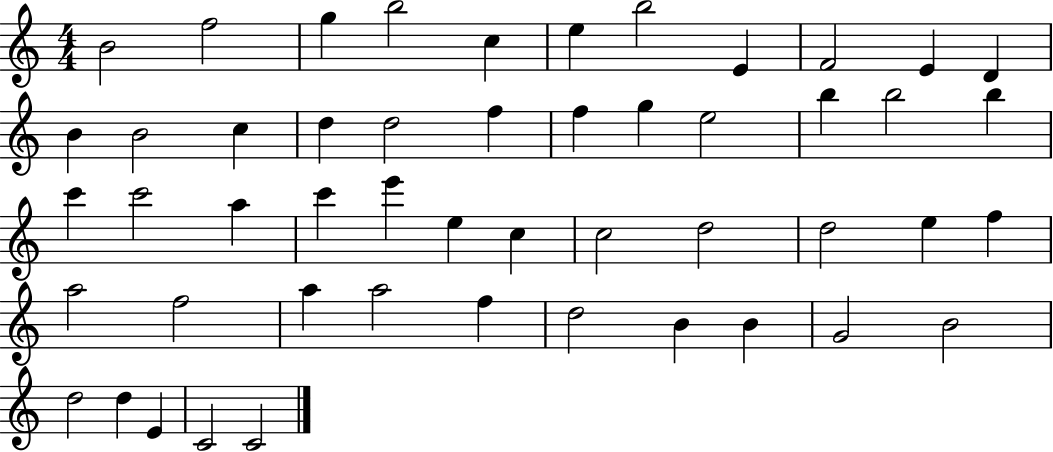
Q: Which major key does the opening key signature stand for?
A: C major